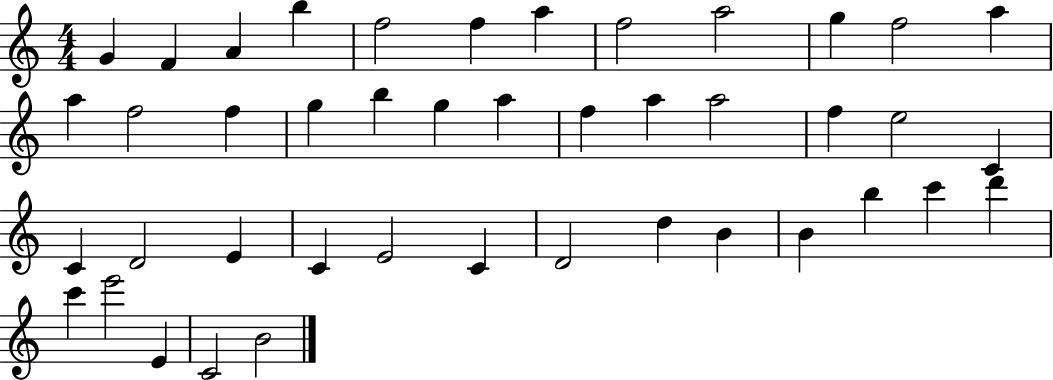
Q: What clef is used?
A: treble